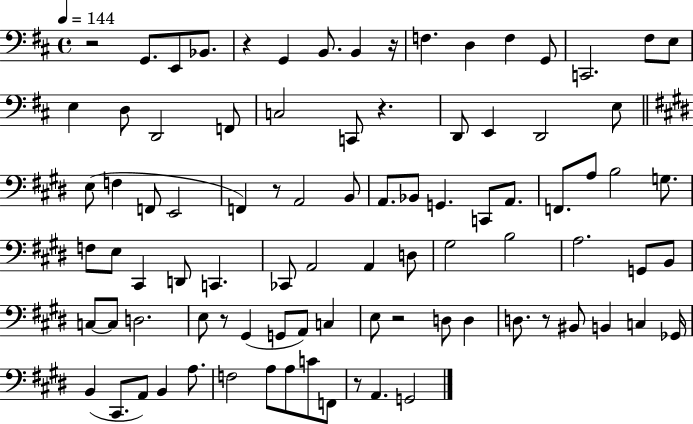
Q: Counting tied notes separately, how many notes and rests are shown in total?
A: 90